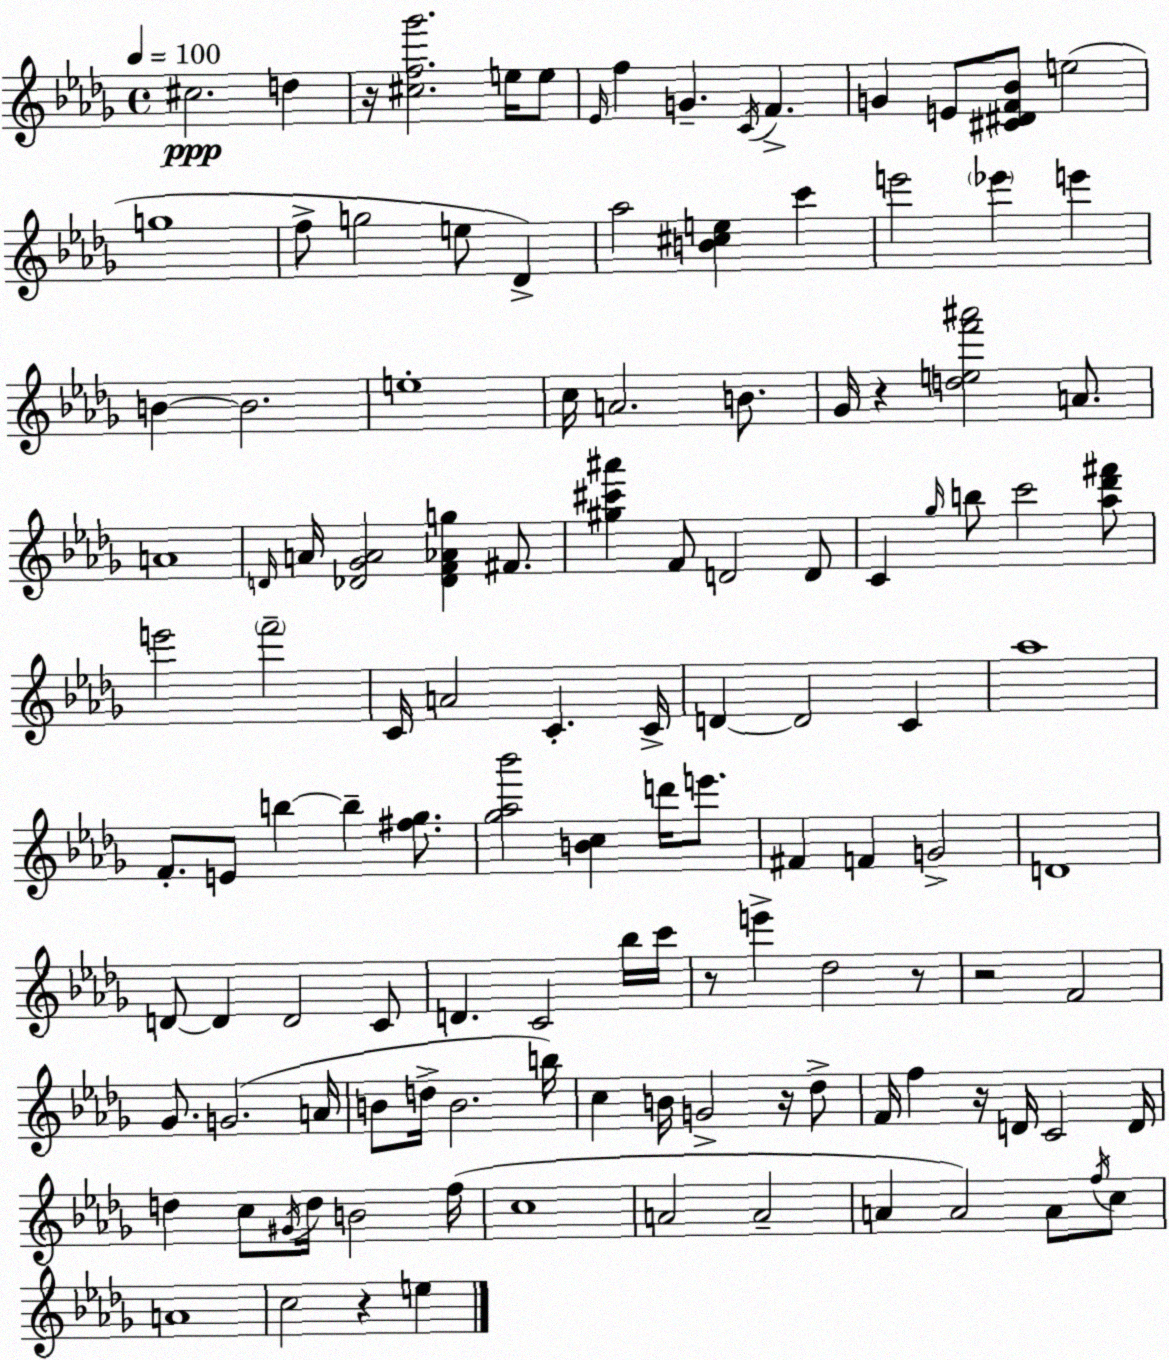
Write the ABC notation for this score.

X:1
T:
M:C
L:1/8
Q:1/4=100
K:Bbm
!ppp!^c6 =d2 | z/2 [^cfg']6 =e/2 =e | {E/2} f2 !tenuto!=G3 {/C/2} !accent!F3 | =G2 =E [^C^DFB] (=e4 |
=g8 | !accent!f =g4 =e !accent!D2) | a4 [=B^c=e]2 =c'2 | =e'4 _e'2 =e'2 |
=B2- =B6 | .=e8 | c/2 =A6 =B3/2 | G/2 z2 [=d=ef'^a']4 =A3/2 |
=A8 | {=D/2} =A/2 [_DG=A]4 [_DF_A=g]2 ^F3/2 | [^g^c'^a']2 F =D4 =D | C2 {g/2} =b c'4 [ad'^f'] |
=e'4 !tenuto!f'4 | C/2 =A4 .C3 !accent!C/2 | =D2- =D4 C2 | a8 |
.F3/2 =E =b2- !tenuto!=b2 [^fg]3/2 | [gab']4 [=Bc]2 =d'/2 =e'3/2 | ^F2 =F2 !accent!=G4 | =D8 |
=D- =D2 =D4 C | =D3 C4 b/2 c'/2 | z !accent!=e'2 d4 z | z4 F4 |
G3/2 (=G6 =A/2 | =B !accent!=d/2 =B6 =b/2) | c2 =B/2 !accent!=G4 z/2 !accent!d | F/2 f2 z/2 =D/2 C4 =D/2 |
=d2 c {/^G/2} =d/2 =B4 (f/2 | c8 | =A4 !tenuto!=A4 | =A2 =A4) =A {/f/2} c |
=A8 | c4 z2 =e2 |]